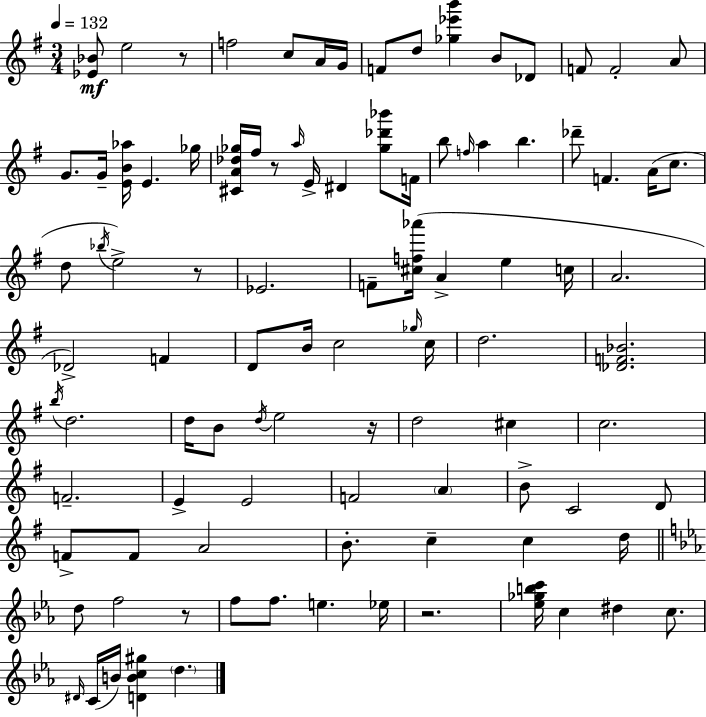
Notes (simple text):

[Eb4,Bb4]/e E5/h R/e F5/h C5/e A4/s G4/s F4/e D5/e [Gb5,Eb6,B6]/q B4/e Db4/e F4/e F4/h A4/e G4/e. G4/s [E4,B4,Ab5]/s E4/q. Gb5/s [C#4,A4,Db5,Gb5]/s F#5/s R/e {A5/s} E4/s D#4/q [Gb5,Db6,Bb6]/e F4/s B5/e {F5/s} A5/q B5/q. Db6/e F4/q. A4/s C5/e. D5/e {Bb5/s} E5/h R/e Eb4/h. F4/e [C#5,F5,Ab6]/s A4/q E5/q C5/s A4/h. Db4/h F4/q D4/e B4/s C5/h {Gb5/s} C5/s D5/h. [Db4,F4,Bb4]/h. {B5/s} D5/h. D5/s B4/e {D5/s} E5/h R/s D5/h C#5/q C5/h. F4/h. E4/q E4/h F4/h A4/q B4/e C4/h D4/e F4/e F4/e A4/h B4/e. C5/q C5/q D5/s D5/e F5/h R/e F5/e F5/e. E5/q. Eb5/s R/h. [Eb5,Gb5,B5,C6]/s C5/q D#5/q C5/e. {D#4/s} C4/s B4/s [D4,B4,C5,G#5]/q D5/q.